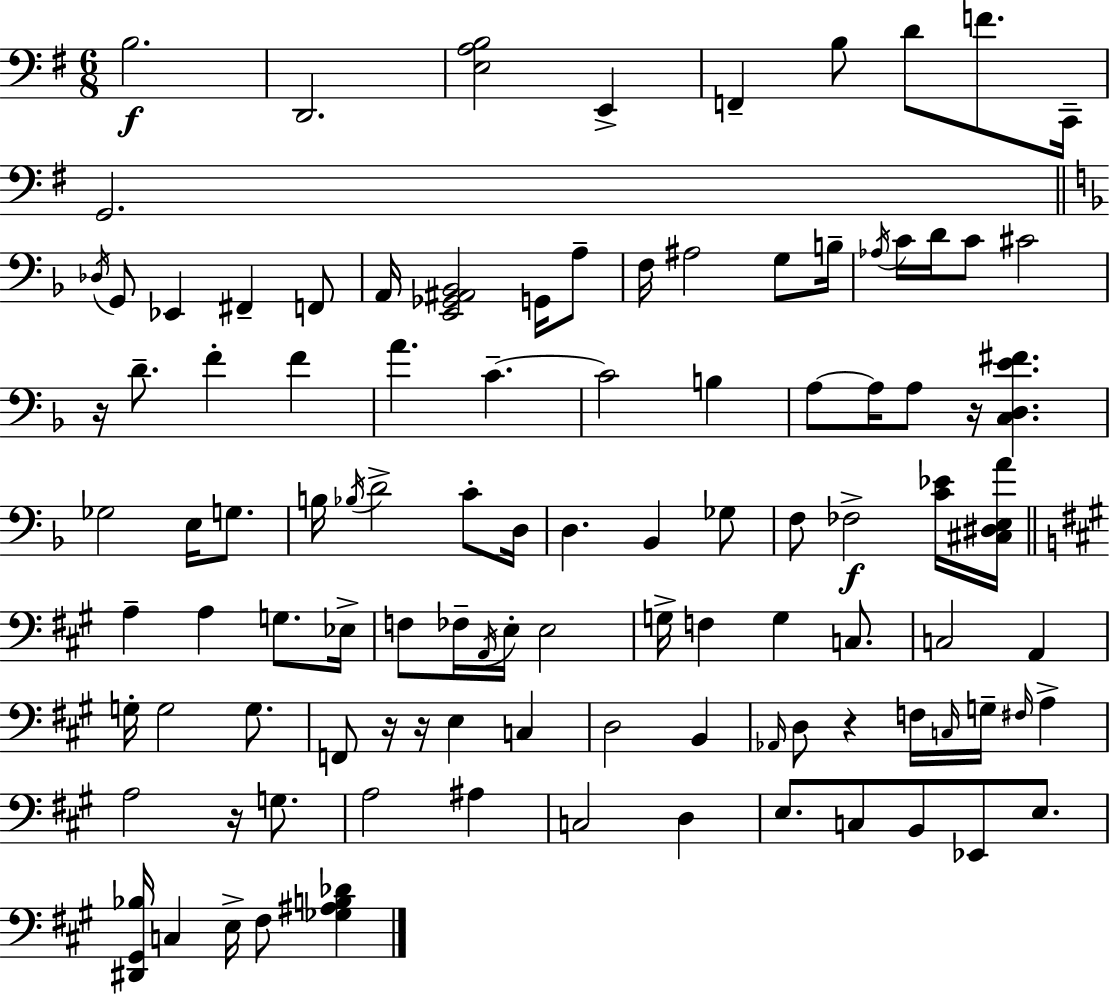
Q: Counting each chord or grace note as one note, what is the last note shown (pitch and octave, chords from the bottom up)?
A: [Gb3,A#3,B3,Db4]